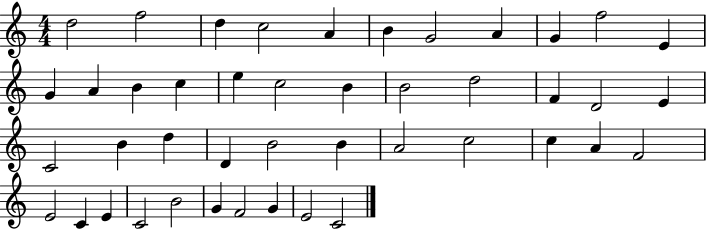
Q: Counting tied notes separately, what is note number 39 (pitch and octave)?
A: B4